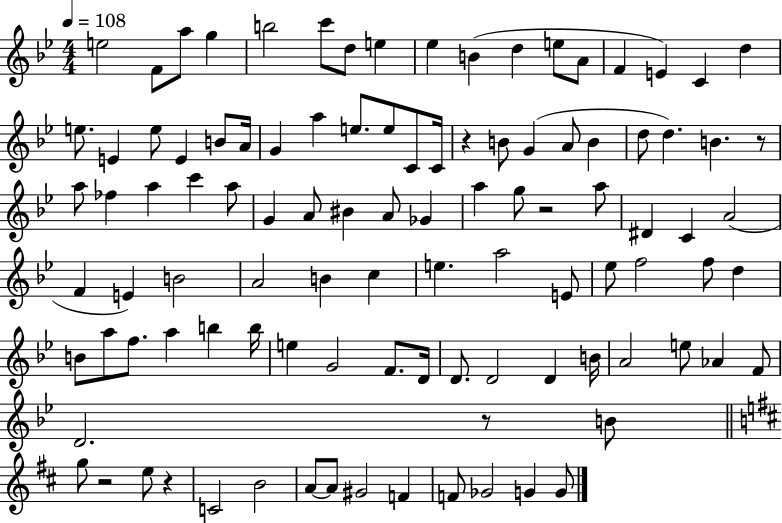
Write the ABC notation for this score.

X:1
T:
M:4/4
L:1/8
Q:1/4=108
K:Bb
=e4 F a g2 | =b4 c' d =e2 | e2 (=B2 d2 =e A | F2 =E2) C2 d2 |
=e3/2 =E2 =e =E2 =B A/2 | G2 a2 =e3/2 =e C C/2 | z2 =B (G2 A =B2 | d d3) =B3 z |
a _f2 a2 c'2 a | G2 A ^B2 A _G2 | a2 g z4 a | ^D2 C2 (A4 |
F2 =E2) =B4 | A4 =B2 c2 | =e3 a4 =E | e f4 f d2 |
=B a f3/2 a2 =b2 =b/2 | =e2 G4 F3/2 D/2 | D3/2 D4 D2 =B/2 | A4 =e _A2 F |
D6 z =B ||
K:Bm
g z4 e z2 | =C4 B4 | A- A ^G4 =F2 | =F _G4 =G2 =G |]